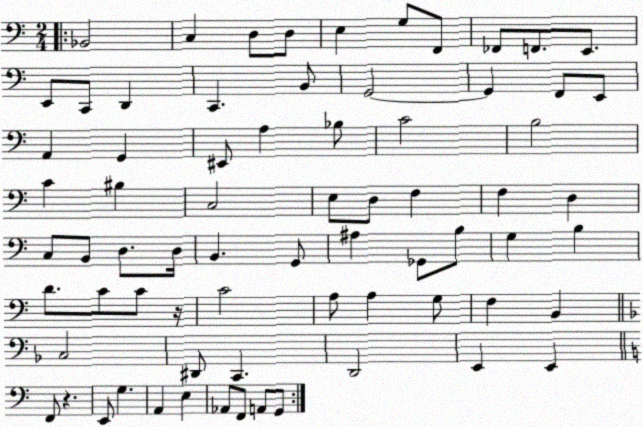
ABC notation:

X:1
T:
M:2/4
L:1/8
K:C clef=bass
|: _B,,4 | C,2 D, D, | E,2 G, F,, | _F,, =F,,3/2 E,,3/2 |
E,, C,, D,,2 | C,,3 B,, | G,,4- | G,,2 F,, E,, |
A,,2 G,,2 | ^E,, A,2 _B, | C4 | B,4 |
C2 ^B,2 | C,4 | E, D, F,2 | F,2 D,2 |
C, B,, D,3/2 D,/2 | B,,3 G,, | ^A,2 _G,, B, | G,2 B,2 |
D3/2 C C z/2 | C4 | A, A,2 G, | F,2 B,,2 ||
K:Dm clef=bass
C,4 | ^D,, C,,3 | D,,4 | E,,2 E,,2 ||
K:Am clef=bass
F,, z3 | E,, G,3 | A,,2 E,2 | _A,, F,, =A,, G,, :|